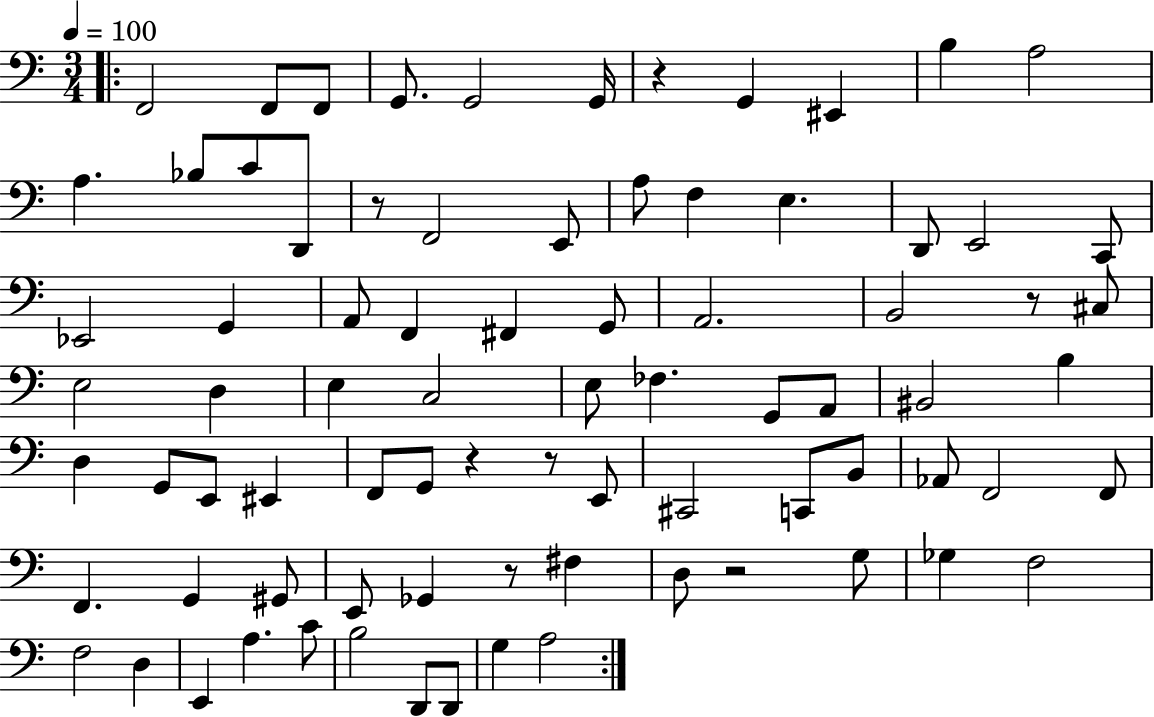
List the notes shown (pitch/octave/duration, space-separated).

F2/h F2/e F2/e G2/e. G2/h G2/s R/q G2/q E#2/q B3/q A3/h A3/q. Bb3/e C4/e D2/e R/e F2/h E2/e A3/e F3/q E3/q. D2/e E2/h C2/e Eb2/h G2/q A2/e F2/q F#2/q G2/e A2/h. B2/h R/e C#3/e E3/h D3/q E3/q C3/h E3/e Fb3/q. G2/e A2/e B#2/h B3/q D3/q G2/e E2/e E#2/q F2/e G2/e R/q R/e E2/e C#2/h C2/e B2/e Ab2/e F2/h F2/e F2/q. G2/q G#2/e E2/e Gb2/q R/e F#3/q D3/e R/h G3/e Gb3/q F3/h F3/h D3/q E2/q A3/q. C4/e B3/h D2/e D2/e G3/q A3/h